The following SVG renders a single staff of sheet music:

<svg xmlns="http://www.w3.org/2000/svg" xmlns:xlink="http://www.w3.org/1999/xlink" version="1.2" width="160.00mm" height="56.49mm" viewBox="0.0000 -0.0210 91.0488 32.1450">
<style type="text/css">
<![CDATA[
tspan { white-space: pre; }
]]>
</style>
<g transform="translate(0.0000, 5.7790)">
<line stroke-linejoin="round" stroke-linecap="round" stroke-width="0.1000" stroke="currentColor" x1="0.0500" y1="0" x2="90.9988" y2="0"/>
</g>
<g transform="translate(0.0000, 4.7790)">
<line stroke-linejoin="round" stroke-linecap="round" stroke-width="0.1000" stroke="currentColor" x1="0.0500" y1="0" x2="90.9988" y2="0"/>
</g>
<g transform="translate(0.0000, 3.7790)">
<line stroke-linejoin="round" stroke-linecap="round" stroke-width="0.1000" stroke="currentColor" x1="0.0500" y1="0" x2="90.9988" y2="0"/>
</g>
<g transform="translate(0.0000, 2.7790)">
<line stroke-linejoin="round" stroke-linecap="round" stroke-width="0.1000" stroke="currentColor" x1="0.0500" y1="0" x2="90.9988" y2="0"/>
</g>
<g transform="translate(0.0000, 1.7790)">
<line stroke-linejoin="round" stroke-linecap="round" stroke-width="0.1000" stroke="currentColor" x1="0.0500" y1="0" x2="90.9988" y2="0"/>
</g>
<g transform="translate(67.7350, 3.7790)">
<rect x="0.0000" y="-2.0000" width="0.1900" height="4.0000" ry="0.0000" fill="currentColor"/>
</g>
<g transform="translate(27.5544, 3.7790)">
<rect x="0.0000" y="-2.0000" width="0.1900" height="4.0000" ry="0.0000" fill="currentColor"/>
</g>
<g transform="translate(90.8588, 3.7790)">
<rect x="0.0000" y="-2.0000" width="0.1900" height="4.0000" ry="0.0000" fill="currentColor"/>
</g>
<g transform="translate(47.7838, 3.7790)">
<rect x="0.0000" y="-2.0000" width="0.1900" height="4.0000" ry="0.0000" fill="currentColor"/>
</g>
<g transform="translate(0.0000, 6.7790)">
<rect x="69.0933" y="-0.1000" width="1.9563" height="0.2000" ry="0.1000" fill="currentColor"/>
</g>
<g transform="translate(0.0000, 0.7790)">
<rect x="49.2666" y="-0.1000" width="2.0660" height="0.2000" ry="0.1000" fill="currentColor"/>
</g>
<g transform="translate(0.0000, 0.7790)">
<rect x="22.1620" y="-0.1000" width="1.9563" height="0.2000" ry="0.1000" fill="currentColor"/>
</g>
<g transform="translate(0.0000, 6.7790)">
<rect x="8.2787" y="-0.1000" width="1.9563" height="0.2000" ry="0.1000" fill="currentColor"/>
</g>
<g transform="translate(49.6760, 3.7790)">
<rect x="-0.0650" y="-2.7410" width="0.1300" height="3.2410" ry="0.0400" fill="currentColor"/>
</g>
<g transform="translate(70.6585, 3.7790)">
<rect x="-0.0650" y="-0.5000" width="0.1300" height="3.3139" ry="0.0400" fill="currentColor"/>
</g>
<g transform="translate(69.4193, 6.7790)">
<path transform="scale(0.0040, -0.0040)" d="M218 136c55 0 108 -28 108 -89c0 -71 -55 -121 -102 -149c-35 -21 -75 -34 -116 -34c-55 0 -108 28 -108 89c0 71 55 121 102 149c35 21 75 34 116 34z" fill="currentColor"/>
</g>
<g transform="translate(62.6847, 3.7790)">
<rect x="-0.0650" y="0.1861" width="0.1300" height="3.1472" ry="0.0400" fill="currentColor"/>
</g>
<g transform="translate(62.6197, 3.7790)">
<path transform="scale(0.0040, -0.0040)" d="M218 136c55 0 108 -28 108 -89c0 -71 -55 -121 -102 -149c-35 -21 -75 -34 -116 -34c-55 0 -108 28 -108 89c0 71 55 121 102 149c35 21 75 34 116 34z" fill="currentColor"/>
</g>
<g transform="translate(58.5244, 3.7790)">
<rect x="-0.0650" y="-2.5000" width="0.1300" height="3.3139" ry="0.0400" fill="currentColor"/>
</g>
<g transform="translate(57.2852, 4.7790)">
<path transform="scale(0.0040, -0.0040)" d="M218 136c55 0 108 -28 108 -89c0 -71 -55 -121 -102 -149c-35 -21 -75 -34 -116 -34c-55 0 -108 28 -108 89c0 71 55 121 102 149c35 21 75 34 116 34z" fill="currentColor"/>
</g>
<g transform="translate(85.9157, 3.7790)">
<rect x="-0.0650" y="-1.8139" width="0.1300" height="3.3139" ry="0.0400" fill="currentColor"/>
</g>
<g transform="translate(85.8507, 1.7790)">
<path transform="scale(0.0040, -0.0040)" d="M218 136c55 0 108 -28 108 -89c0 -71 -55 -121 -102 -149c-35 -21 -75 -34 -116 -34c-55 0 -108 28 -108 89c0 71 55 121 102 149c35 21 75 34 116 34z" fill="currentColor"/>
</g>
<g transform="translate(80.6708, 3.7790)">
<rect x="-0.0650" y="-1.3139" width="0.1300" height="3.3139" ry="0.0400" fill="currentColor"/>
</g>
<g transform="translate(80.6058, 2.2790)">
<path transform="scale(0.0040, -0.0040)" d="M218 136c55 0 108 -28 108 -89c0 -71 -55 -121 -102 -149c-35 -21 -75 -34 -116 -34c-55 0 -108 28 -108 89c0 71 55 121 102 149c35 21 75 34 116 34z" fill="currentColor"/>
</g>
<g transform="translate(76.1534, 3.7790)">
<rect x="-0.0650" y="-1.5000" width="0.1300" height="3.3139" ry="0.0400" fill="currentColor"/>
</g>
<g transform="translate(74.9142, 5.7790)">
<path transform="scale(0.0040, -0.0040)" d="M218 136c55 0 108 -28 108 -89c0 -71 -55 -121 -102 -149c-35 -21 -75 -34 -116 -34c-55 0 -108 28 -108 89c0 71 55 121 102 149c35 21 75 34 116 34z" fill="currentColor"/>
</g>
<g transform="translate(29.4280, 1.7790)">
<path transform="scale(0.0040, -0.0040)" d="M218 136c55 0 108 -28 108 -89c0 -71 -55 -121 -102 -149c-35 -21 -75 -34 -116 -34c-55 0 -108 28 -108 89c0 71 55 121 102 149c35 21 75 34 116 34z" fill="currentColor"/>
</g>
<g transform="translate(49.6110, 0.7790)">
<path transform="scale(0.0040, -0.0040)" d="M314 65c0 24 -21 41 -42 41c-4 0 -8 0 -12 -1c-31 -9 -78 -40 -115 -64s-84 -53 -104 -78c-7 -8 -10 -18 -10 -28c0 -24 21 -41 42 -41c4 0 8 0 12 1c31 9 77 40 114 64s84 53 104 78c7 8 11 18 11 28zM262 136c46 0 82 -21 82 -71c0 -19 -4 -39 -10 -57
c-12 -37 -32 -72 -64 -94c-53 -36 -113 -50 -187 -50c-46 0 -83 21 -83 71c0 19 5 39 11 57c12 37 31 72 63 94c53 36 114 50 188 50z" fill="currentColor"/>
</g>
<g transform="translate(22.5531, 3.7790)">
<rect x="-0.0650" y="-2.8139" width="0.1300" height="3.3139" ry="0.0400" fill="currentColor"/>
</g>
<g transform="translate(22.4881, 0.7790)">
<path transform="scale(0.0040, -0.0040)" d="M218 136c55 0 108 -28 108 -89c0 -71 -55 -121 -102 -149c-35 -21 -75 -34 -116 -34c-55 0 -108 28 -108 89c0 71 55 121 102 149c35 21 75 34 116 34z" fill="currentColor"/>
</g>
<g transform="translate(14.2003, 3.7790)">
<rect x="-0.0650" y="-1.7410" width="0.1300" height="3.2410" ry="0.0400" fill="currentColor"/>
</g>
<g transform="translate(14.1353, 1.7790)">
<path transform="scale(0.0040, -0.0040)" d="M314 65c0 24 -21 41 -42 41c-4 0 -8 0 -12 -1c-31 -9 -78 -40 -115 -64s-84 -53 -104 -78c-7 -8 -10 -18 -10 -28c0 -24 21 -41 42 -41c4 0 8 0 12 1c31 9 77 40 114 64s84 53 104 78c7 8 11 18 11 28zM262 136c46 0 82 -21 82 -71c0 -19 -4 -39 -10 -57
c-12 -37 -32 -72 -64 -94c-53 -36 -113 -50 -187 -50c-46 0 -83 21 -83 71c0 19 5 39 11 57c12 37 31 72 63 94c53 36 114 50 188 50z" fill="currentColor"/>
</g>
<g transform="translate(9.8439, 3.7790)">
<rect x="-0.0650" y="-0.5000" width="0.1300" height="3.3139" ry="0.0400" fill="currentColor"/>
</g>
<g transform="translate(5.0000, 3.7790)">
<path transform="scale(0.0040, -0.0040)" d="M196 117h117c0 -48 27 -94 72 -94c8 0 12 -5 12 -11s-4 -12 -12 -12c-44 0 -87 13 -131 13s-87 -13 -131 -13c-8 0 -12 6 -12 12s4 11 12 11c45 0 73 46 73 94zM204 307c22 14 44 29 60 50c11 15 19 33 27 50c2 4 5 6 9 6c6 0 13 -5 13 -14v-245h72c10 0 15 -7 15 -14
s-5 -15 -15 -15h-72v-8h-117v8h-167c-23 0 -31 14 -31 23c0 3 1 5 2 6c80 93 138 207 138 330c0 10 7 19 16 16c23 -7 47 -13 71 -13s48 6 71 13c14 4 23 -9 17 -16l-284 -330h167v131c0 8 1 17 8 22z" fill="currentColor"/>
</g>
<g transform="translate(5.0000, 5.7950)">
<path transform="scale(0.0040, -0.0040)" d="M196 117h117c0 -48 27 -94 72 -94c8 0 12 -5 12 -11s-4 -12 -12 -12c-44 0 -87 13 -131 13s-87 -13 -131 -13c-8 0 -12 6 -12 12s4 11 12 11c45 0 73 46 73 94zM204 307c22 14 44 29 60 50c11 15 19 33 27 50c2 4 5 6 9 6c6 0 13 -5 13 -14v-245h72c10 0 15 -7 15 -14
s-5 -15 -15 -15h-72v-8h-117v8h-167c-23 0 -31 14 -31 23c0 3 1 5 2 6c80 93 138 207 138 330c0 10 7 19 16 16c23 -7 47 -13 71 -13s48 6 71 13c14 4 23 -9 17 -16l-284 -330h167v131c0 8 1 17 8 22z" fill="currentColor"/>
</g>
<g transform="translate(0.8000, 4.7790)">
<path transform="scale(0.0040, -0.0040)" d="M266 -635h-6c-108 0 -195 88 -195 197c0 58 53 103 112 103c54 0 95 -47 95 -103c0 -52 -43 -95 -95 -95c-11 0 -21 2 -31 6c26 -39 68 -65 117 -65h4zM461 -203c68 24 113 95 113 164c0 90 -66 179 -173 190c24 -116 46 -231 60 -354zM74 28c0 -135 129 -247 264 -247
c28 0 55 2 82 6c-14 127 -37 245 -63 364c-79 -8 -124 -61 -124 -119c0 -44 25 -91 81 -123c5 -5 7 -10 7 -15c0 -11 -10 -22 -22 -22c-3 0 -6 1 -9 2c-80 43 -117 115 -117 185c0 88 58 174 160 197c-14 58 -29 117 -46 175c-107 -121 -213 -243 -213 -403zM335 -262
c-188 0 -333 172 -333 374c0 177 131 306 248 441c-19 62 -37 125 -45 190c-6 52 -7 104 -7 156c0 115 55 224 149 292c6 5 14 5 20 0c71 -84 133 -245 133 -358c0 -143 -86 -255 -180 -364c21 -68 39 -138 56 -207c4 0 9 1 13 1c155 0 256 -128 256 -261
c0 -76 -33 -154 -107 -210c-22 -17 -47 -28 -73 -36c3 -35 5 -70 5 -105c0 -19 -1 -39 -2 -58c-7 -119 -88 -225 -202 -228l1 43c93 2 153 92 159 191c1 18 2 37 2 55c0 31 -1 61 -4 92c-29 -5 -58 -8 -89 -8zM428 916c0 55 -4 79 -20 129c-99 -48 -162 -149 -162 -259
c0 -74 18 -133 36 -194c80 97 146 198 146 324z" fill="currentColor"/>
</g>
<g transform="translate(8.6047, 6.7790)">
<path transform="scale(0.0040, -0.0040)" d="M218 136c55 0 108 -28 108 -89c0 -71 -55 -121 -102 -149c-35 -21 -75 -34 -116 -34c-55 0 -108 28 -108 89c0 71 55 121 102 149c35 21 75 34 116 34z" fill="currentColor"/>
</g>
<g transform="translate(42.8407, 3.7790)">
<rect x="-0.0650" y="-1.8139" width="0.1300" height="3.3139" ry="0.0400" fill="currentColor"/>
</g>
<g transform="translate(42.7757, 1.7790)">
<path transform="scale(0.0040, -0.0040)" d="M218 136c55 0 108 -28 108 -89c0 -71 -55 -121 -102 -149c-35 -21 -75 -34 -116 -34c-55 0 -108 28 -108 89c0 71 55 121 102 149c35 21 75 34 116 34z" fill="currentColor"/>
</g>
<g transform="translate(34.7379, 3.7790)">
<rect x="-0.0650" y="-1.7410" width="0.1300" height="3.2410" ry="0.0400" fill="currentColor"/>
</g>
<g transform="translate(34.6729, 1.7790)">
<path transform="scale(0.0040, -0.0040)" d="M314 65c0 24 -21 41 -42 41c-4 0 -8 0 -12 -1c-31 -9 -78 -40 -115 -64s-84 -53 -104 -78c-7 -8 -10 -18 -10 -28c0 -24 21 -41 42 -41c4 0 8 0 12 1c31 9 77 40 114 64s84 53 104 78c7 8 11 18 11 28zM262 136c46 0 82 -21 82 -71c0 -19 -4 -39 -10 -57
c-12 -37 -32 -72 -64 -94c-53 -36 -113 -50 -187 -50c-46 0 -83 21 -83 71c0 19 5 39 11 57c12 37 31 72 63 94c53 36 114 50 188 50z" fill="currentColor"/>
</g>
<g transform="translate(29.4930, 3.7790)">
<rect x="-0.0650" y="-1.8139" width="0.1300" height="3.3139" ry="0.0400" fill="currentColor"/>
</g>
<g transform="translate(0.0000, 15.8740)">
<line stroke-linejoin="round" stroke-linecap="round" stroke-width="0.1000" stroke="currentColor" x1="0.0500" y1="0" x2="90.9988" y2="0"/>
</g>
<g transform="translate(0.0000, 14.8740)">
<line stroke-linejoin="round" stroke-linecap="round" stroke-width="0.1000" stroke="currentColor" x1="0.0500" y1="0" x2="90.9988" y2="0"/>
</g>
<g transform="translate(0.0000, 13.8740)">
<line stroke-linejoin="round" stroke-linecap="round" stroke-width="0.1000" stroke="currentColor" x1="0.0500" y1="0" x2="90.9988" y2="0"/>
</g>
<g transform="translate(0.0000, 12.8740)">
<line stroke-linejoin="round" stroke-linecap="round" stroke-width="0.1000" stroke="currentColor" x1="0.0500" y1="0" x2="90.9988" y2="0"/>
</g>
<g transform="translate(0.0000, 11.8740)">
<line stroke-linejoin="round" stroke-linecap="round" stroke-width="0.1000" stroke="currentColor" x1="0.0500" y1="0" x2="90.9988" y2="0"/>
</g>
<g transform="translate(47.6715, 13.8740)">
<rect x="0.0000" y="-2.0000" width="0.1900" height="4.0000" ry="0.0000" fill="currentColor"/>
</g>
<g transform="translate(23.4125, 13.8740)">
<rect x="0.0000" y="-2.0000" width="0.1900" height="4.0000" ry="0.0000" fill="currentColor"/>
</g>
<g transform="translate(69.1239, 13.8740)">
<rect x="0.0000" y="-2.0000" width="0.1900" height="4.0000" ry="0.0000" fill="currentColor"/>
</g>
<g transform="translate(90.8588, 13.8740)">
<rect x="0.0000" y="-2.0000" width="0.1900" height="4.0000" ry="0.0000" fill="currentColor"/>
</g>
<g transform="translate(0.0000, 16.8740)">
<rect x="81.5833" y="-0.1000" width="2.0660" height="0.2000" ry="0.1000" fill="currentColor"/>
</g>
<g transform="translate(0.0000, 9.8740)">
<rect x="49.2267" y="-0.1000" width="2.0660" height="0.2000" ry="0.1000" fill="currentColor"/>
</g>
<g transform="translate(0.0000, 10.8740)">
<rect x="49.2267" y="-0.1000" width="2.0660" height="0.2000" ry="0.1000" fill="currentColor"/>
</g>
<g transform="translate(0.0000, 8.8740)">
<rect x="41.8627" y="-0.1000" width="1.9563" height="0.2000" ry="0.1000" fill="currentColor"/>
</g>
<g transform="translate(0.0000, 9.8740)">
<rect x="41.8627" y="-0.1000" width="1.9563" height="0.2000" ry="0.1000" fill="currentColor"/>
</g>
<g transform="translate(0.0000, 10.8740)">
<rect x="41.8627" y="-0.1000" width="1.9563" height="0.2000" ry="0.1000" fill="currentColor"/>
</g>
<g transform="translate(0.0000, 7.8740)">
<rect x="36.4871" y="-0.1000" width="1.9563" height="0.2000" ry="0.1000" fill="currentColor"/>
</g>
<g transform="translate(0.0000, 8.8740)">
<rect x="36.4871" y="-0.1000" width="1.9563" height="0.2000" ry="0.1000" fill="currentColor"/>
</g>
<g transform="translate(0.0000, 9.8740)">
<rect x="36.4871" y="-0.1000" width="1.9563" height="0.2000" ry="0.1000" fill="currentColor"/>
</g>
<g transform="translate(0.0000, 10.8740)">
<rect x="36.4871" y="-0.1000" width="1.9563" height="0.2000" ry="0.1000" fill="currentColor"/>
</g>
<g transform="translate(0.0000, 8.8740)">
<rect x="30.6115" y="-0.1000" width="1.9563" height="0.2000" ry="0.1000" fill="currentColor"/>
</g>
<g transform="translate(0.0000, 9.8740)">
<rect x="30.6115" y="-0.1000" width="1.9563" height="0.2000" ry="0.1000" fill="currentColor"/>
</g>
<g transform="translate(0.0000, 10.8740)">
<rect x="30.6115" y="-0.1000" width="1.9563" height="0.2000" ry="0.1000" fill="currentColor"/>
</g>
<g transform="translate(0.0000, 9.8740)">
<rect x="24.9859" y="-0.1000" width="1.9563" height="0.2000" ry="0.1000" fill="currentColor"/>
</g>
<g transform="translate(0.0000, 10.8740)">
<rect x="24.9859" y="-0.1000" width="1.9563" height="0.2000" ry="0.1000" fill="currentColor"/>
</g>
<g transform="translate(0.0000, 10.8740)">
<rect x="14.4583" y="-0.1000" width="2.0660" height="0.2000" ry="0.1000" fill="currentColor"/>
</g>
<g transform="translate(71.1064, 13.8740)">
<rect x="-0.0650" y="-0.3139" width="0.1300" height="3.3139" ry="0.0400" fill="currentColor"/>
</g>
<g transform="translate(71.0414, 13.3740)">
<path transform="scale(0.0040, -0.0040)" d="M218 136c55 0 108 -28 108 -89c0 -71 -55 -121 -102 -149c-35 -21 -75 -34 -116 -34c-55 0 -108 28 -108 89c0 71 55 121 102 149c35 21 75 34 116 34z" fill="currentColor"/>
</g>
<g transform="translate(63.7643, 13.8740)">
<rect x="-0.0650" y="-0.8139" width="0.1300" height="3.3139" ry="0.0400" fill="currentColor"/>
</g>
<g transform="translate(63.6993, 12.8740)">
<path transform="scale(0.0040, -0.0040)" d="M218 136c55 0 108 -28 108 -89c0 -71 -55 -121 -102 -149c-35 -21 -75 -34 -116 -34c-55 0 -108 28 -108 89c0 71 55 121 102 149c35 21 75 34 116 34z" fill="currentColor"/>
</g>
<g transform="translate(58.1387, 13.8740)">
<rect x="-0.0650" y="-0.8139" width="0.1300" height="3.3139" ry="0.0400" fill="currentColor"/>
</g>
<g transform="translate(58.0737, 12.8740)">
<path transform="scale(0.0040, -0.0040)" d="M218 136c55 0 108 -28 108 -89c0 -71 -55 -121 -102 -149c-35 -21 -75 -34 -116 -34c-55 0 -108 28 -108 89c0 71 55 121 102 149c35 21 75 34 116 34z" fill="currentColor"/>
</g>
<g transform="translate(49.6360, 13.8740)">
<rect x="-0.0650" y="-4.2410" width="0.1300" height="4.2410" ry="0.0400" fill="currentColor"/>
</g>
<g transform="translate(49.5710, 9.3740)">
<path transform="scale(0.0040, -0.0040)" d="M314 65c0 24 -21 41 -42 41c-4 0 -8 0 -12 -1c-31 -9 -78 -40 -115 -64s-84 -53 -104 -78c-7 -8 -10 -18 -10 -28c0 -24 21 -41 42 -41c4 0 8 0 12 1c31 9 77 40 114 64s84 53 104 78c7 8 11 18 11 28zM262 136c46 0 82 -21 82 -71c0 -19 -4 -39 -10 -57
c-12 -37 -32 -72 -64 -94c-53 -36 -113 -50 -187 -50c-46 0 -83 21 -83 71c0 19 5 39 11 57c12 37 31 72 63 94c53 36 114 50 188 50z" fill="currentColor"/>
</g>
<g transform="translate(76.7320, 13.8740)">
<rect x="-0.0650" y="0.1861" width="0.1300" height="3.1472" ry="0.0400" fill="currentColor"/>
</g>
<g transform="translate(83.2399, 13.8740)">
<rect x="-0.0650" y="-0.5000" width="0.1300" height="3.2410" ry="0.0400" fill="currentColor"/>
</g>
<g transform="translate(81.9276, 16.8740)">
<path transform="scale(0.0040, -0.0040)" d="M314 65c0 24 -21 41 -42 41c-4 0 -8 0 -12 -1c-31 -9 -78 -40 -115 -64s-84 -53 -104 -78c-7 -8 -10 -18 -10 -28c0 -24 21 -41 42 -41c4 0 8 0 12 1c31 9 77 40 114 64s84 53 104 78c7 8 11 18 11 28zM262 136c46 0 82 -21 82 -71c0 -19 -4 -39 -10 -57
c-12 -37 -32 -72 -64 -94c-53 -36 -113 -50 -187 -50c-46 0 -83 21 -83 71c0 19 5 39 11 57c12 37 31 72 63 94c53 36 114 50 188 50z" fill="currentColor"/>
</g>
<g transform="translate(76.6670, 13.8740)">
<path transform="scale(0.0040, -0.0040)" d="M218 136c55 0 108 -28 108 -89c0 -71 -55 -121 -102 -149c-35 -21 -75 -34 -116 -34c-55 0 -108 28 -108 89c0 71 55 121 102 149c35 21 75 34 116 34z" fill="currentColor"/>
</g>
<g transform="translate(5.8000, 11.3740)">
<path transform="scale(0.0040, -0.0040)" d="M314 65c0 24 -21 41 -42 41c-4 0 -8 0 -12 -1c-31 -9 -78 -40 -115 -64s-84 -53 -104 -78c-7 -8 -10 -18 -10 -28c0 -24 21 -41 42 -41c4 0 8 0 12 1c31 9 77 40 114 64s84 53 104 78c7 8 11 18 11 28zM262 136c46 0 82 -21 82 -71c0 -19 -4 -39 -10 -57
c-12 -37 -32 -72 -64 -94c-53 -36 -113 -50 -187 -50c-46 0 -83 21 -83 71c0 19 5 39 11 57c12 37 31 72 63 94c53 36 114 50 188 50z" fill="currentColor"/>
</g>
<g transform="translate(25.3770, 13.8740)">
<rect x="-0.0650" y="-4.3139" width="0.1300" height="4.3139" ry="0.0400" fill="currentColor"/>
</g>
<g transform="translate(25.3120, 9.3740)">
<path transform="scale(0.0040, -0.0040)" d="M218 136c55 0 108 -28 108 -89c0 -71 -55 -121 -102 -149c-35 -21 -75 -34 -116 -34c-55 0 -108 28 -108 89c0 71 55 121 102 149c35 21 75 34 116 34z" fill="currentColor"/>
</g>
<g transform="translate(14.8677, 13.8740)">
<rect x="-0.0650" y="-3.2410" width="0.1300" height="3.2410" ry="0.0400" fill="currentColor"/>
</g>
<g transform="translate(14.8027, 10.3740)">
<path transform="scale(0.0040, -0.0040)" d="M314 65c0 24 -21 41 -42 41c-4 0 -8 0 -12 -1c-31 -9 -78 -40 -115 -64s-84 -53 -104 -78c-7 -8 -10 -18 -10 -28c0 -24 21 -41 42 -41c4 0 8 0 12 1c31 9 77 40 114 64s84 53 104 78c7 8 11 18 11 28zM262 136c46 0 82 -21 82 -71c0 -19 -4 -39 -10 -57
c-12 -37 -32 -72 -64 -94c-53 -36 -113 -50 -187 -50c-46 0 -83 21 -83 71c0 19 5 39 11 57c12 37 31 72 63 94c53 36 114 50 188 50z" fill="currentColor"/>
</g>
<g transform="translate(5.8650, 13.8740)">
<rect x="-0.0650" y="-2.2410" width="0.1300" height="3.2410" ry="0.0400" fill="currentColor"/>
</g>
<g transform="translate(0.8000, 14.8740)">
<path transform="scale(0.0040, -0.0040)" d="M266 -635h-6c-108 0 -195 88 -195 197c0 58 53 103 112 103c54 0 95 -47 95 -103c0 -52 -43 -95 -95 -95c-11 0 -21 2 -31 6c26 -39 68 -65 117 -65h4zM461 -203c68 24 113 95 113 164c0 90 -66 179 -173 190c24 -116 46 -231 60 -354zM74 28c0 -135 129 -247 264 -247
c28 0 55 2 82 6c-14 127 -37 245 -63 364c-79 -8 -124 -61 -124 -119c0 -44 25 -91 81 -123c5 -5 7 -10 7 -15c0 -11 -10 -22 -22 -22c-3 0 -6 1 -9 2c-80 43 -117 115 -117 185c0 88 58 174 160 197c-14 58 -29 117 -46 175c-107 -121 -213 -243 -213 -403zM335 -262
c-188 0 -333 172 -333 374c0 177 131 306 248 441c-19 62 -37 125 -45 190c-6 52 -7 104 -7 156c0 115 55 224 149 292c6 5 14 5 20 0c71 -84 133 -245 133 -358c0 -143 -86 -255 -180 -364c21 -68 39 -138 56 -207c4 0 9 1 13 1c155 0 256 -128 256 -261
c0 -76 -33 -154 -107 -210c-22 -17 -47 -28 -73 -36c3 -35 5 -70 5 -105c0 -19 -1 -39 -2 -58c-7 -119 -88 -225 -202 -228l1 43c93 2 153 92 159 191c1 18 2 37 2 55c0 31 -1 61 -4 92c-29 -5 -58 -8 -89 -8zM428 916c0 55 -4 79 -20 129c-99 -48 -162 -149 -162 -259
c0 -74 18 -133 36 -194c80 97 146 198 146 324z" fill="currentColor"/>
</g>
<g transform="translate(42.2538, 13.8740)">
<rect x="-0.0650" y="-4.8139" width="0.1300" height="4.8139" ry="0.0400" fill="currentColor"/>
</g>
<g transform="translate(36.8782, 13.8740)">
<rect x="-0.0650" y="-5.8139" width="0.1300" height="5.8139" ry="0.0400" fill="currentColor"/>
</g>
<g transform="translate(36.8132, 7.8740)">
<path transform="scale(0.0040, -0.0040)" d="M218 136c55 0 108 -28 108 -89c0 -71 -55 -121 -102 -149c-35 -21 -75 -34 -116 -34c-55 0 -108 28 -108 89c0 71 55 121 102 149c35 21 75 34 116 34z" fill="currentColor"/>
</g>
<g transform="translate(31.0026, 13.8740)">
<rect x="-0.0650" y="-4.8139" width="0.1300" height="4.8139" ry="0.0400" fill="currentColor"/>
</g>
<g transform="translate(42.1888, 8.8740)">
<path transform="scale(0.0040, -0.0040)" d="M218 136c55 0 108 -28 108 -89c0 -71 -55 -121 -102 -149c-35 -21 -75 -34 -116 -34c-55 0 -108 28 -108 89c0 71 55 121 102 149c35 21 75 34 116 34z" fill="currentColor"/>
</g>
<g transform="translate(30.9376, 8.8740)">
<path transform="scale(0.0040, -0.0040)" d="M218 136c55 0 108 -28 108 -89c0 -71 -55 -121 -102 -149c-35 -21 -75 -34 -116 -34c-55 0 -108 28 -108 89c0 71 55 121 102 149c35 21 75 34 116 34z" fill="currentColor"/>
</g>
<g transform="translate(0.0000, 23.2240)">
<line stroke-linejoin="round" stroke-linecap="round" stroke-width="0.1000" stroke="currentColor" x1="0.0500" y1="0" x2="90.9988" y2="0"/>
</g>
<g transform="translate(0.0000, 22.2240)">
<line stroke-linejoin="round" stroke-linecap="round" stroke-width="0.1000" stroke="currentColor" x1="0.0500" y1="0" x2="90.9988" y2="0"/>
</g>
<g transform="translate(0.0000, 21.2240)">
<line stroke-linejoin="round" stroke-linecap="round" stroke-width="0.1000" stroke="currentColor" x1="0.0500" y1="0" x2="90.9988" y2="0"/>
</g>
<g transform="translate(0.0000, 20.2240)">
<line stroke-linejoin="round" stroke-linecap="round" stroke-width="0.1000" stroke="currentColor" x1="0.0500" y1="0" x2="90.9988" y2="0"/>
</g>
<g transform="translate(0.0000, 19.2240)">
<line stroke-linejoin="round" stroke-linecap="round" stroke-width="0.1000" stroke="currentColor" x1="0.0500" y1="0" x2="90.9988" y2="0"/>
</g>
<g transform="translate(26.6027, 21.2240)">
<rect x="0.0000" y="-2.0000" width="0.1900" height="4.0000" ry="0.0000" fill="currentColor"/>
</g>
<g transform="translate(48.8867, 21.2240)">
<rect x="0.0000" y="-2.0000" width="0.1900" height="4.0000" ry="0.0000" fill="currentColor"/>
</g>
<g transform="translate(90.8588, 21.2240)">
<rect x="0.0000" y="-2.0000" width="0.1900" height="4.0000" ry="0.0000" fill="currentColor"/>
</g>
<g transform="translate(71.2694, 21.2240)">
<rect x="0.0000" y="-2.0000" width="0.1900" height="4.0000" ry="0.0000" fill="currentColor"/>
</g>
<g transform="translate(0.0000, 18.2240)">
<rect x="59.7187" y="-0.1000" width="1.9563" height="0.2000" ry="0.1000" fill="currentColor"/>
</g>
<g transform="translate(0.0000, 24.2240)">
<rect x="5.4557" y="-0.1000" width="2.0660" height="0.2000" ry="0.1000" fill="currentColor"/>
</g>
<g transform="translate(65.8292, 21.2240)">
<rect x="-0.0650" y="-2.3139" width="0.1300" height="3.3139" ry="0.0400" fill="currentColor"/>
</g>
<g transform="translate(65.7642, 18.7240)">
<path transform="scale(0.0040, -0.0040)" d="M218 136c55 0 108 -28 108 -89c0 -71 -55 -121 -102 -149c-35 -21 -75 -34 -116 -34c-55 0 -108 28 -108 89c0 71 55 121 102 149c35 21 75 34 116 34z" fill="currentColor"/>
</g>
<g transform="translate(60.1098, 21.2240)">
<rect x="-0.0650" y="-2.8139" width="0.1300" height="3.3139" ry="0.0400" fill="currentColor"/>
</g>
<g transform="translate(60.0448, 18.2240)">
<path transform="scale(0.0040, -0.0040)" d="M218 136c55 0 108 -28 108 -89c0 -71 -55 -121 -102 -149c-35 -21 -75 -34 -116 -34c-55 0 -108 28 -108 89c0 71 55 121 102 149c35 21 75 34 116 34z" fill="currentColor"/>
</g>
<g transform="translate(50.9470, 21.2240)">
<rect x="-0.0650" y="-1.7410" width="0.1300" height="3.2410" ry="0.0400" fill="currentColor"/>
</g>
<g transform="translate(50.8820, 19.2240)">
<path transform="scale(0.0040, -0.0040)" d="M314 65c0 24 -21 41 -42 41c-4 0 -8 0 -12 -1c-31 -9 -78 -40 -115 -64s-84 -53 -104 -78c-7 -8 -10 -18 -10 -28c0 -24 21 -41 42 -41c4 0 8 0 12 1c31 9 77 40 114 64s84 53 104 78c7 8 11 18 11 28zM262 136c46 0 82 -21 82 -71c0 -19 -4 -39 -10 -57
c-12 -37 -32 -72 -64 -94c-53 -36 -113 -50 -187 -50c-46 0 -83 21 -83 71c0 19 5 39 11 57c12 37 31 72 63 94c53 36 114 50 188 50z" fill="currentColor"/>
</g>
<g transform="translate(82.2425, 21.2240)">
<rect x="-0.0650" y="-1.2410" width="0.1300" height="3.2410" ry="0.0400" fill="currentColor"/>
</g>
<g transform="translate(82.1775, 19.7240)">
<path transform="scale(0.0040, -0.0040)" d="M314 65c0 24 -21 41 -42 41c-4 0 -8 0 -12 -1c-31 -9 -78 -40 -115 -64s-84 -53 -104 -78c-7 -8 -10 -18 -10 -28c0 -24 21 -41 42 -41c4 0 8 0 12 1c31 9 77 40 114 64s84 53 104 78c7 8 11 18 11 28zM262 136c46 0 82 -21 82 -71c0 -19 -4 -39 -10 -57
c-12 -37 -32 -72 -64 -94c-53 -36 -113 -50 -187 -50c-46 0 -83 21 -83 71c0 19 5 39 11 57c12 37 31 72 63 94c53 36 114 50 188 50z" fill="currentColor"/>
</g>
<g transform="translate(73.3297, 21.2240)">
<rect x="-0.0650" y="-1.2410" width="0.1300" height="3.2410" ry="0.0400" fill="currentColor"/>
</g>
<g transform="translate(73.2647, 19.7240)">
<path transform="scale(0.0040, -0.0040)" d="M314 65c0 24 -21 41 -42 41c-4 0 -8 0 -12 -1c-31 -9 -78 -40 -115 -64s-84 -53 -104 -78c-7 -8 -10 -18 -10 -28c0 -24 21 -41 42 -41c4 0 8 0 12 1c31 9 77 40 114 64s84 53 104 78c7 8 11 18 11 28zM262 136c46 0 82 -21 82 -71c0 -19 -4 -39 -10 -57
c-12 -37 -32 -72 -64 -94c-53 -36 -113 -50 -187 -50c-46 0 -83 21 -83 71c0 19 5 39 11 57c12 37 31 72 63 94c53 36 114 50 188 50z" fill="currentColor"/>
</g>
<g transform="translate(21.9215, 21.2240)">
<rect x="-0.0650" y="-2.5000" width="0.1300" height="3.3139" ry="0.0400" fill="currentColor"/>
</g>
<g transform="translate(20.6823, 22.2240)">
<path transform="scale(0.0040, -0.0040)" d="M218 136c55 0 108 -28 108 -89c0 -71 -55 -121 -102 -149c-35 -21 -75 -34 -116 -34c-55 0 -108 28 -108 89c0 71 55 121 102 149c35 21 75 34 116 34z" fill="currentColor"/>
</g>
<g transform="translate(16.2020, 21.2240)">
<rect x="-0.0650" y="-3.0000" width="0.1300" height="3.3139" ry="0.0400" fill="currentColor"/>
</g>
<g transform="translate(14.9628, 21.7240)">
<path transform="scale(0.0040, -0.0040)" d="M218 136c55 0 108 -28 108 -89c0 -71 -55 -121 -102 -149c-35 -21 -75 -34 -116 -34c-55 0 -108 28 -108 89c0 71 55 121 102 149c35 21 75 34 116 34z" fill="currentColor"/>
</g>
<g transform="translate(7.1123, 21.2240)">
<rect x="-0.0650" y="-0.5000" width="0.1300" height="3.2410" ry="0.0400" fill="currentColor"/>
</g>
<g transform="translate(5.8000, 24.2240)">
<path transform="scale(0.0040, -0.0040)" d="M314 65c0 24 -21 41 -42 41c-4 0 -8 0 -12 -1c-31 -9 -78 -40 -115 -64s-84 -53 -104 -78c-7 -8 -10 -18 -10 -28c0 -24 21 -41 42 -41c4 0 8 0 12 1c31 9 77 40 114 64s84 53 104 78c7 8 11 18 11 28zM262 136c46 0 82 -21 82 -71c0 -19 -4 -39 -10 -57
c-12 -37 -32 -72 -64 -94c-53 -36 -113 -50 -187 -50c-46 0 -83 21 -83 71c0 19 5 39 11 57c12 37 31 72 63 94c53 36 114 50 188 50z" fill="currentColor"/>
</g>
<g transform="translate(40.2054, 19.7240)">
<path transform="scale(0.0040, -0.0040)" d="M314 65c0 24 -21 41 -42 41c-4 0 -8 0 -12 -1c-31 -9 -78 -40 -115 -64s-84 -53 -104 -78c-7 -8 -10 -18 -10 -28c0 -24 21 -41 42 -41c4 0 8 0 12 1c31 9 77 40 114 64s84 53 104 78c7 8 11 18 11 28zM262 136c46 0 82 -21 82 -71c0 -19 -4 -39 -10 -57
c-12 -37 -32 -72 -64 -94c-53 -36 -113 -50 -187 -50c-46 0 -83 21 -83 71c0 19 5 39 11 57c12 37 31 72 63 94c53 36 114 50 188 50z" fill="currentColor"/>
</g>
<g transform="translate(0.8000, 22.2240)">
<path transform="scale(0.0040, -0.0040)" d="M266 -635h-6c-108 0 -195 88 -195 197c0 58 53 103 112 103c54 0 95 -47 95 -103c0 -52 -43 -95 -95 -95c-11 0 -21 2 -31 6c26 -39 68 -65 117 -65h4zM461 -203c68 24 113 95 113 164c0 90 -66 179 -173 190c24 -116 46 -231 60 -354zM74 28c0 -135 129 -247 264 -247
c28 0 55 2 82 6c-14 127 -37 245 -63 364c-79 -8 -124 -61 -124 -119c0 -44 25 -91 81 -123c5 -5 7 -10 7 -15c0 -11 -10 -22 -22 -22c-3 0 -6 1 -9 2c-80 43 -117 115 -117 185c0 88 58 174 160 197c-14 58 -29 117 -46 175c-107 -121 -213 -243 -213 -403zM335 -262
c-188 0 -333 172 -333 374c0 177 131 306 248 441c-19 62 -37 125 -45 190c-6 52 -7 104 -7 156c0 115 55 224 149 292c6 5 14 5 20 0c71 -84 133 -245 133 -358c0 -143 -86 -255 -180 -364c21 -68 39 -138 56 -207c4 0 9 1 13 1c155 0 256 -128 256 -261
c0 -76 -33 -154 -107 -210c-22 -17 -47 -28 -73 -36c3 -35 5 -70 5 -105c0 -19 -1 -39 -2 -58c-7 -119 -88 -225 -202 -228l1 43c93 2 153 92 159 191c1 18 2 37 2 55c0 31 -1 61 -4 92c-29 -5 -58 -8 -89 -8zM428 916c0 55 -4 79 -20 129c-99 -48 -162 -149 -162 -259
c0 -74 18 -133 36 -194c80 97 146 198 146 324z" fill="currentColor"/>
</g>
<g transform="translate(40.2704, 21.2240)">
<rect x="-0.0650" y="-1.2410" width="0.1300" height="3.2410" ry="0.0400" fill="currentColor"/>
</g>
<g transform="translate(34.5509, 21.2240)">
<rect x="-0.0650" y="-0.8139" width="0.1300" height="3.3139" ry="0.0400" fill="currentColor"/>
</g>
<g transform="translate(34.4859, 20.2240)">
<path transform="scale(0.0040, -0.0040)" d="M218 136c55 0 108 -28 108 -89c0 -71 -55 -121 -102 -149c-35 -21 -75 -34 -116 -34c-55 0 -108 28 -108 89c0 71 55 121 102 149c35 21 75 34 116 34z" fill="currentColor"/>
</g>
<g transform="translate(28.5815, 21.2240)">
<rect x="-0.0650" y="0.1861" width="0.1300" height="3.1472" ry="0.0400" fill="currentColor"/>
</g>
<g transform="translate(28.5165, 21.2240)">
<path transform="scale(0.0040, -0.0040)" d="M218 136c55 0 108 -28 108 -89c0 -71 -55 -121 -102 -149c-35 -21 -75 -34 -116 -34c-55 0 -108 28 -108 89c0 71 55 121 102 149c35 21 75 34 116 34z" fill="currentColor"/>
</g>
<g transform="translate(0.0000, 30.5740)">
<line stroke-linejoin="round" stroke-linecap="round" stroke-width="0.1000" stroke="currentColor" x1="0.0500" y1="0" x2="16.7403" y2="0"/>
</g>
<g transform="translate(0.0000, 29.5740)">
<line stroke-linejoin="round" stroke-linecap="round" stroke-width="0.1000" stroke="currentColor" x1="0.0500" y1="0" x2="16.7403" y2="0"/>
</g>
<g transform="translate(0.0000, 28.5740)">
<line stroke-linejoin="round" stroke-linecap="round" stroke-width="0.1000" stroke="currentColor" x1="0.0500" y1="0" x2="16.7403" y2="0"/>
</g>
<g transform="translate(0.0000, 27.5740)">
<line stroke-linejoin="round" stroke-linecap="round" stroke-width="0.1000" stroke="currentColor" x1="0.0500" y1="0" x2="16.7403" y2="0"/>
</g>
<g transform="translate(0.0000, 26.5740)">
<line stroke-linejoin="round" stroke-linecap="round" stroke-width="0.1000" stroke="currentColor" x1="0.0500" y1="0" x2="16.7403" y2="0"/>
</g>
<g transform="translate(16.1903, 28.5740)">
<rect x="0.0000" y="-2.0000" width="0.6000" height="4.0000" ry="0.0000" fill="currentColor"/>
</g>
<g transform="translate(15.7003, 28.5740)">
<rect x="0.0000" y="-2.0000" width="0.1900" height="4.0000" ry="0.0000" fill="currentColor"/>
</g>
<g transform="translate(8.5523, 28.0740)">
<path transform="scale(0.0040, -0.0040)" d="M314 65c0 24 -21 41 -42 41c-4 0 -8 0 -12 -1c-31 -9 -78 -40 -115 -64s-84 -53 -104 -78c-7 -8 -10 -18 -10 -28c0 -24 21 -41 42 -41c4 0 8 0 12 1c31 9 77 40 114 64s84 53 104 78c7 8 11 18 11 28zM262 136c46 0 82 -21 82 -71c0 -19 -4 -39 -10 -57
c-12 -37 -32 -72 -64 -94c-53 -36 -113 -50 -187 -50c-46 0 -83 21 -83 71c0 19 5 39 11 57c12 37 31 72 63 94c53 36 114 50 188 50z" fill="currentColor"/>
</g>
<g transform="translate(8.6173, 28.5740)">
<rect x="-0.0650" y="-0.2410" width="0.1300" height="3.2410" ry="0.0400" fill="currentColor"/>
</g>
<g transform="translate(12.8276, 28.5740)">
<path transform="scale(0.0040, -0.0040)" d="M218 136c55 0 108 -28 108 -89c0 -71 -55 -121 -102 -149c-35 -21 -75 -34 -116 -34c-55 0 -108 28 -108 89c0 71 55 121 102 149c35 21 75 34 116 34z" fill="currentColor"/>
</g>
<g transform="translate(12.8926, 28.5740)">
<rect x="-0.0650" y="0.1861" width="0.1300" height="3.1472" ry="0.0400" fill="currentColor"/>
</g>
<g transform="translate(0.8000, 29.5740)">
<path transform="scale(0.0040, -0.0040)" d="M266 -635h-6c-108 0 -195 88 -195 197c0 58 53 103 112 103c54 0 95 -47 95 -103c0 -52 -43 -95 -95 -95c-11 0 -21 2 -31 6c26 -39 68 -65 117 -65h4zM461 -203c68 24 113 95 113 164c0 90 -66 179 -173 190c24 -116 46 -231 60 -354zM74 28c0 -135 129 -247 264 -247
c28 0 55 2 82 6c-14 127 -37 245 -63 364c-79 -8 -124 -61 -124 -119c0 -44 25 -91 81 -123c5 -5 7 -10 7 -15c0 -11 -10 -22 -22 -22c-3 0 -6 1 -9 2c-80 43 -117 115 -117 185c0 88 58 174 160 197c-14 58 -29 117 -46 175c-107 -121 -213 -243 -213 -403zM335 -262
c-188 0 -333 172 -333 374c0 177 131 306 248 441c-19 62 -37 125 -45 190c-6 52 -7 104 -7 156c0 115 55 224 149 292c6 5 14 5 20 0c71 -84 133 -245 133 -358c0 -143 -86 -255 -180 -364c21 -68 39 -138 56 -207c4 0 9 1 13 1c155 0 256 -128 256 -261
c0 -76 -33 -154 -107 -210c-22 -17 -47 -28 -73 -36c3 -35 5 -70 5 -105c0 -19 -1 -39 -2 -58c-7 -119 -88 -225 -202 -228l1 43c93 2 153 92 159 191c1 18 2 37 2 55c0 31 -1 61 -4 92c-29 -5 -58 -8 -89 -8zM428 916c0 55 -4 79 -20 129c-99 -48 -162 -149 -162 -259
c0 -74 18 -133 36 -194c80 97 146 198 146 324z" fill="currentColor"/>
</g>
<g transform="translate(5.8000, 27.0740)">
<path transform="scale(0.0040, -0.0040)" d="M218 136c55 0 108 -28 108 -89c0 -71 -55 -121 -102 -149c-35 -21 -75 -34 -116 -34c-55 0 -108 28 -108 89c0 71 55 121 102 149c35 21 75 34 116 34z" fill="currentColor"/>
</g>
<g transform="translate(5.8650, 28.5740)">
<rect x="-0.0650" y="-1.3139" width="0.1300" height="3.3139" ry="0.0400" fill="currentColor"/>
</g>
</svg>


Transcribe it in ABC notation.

X:1
T:
M:4/4
L:1/8
K:C
C2 f4 a2 | f2 f4 f2 | a4 G2 B2 | C2 E2 e2 f2 |
g4 b4 | d'2 e'2 g'2 e'2 | d'4 d2 d2 | c2 B2 C4 |
C4 A2 G2 | B2 d2 e4 | f4 a2 g2 | e4 e4 |
e2 c4 B2 |]